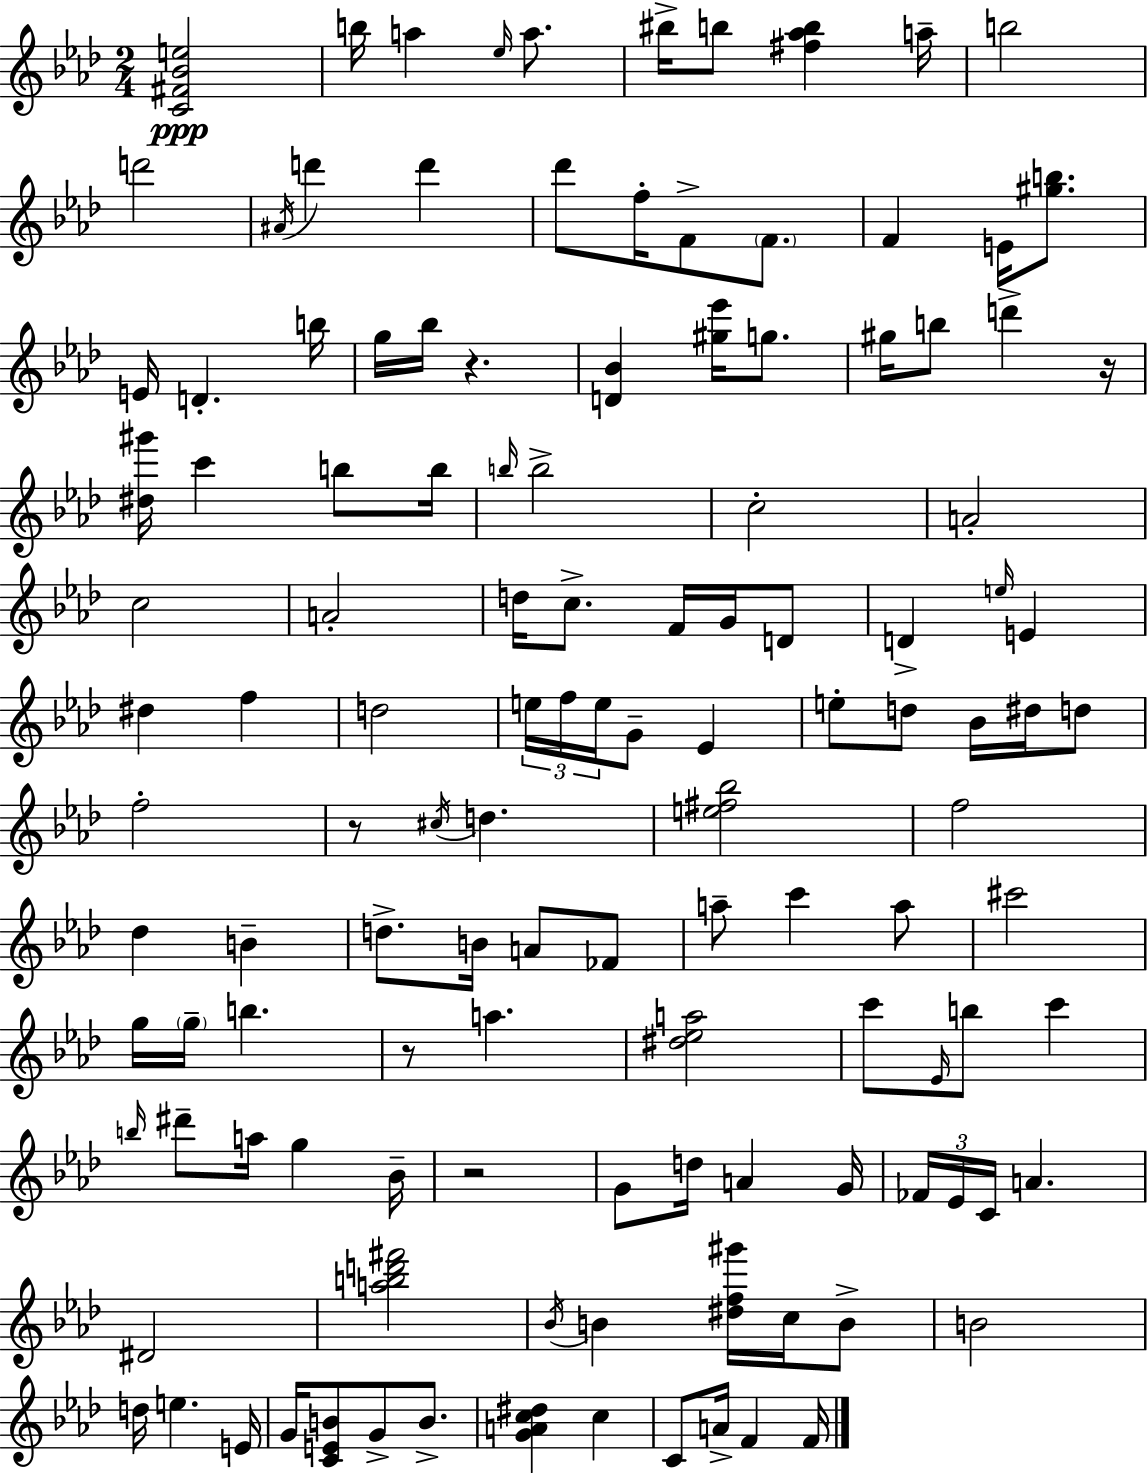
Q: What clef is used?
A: treble